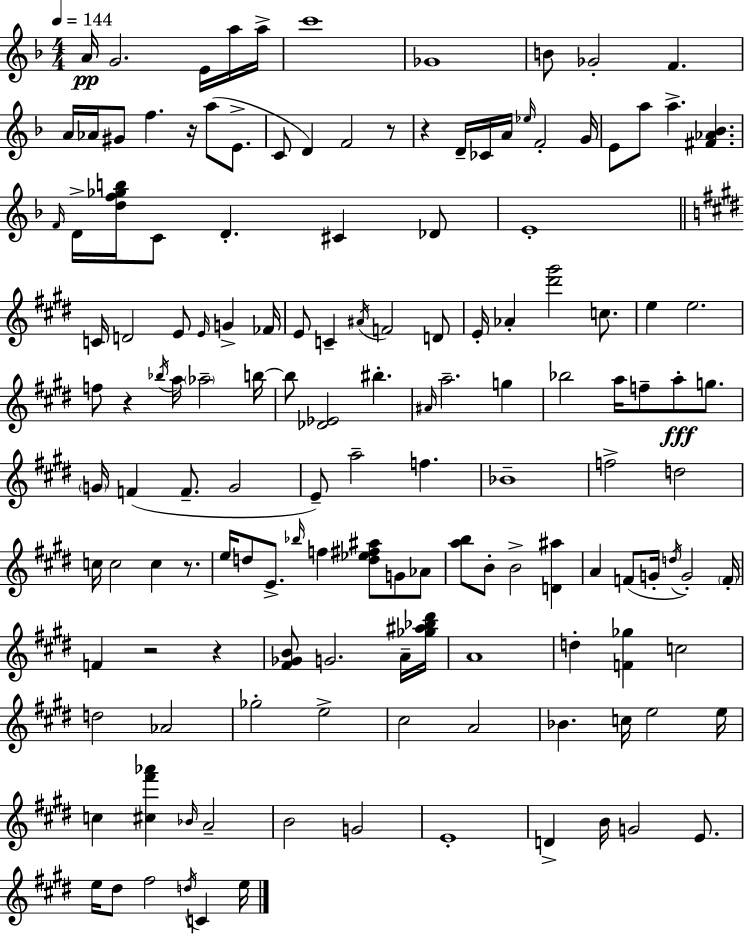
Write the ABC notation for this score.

X:1
T:
M:4/4
L:1/8
Q:1/4=144
K:Dm
!pp!A/2 G6 E/2 a/2 !accent!a/2 | c'8 | _G8 | =B ._G4 F3 |
A/2 _A/2 ^G f3 z/2 (=a !accent!E3/2 | C D2) F4 z | z2 !tenuto!D/2 _C/2 A/2 {_e/2} .F4 G/2 | E a !accent!a3 [^F_AB]3 |
{F/2} !accent!D/2 [df_g=b]/2 C .D3 ^C2 _D | .E8 ||
K:E
=C/2 =D4 E {E/2} !accent!=G2 _F/2 | E !tenuto!=C2 {/^A/2} =F4 =D | .E/2 ._A2 [d'g']4 =c3/2 | e2 e6 |
=f z2 {/_b/2} a/2 !tenuto!_a4 =b/2- | b [_D_E]4 .^b3 | {^A/2} !tenuto!=a6 =g2 | _b4 a/2 !tenuto!=f !fff!.a =g3/2 |
=G/2 (=F2 !tenuto!=F3/2 =G4 | !tenuto!E) !tenuto!a4 =f3 | !tenuto!_B8 | !accent!=f4 =d4 |
=c/2 =c4 =c2 z3/2 | e/2 =d !accent!E3/2 {_b/2} =f2 [=d_e^f^a] =G _A | [ab] .B !accent!B4 [=D^a]2 | A2 (=F .=G/2 {/=d/2} .=G4) .=F/2 |
=F2 z4 z2 | [F_GB] =G6 !tenuto!A/2 [_g^a_bd']/2 | A8 | .=d2 [=F_g]2 =c4 |
=d4 _A4 | ._g4 !accent!e4 | c4 A4 | _B3 =c/2 e4 e/2 |
=c2 [^cf'_a']2 {_B/2} !tenuto!=A4 | B4 =G4 | .E8 | !accent!=D2 B/2 =G4 E3/2 |
e/2 d f4 {/=d/2} =C2 e/2 |]